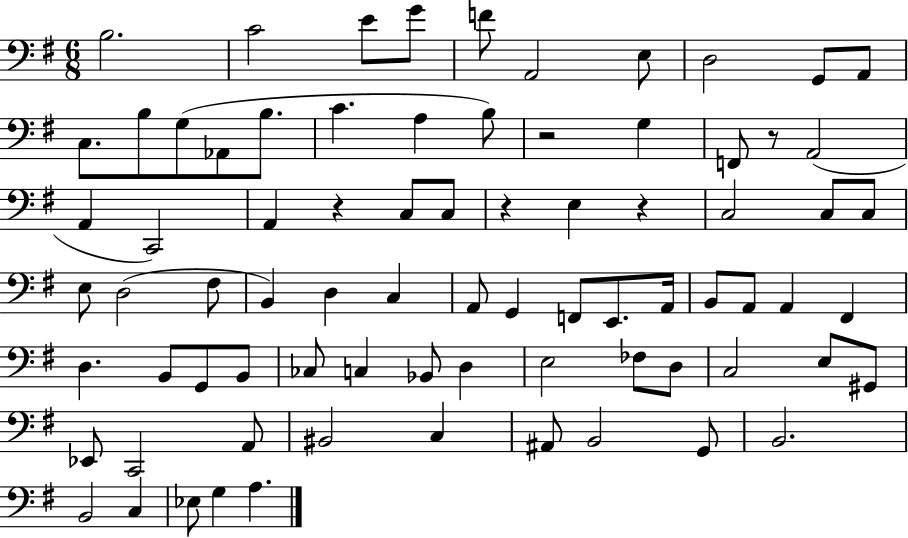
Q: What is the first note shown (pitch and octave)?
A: B3